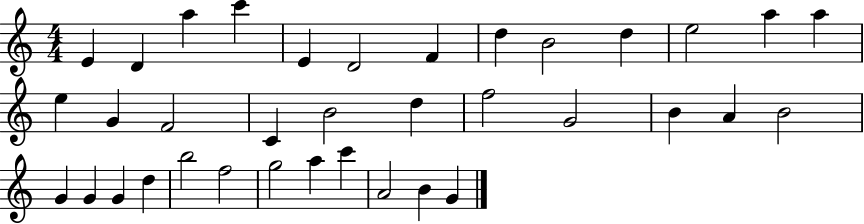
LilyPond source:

{
  \clef treble
  \numericTimeSignature
  \time 4/4
  \key c \major
  e'4 d'4 a''4 c'''4 | e'4 d'2 f'4 | d''4 b'2 d''4 | e''2 a''4 a''4 | \break e''4 g'4 f'2 | c'4 b'2 d''4 | f''2 g'2 | b'4 a'4 b'2 | \break g'4 g'4 g'4 d''4 | b''2 f''2 | g''2 a''4 c'''4 | a'2 b'4 g'4 | \break \bar "|."
}